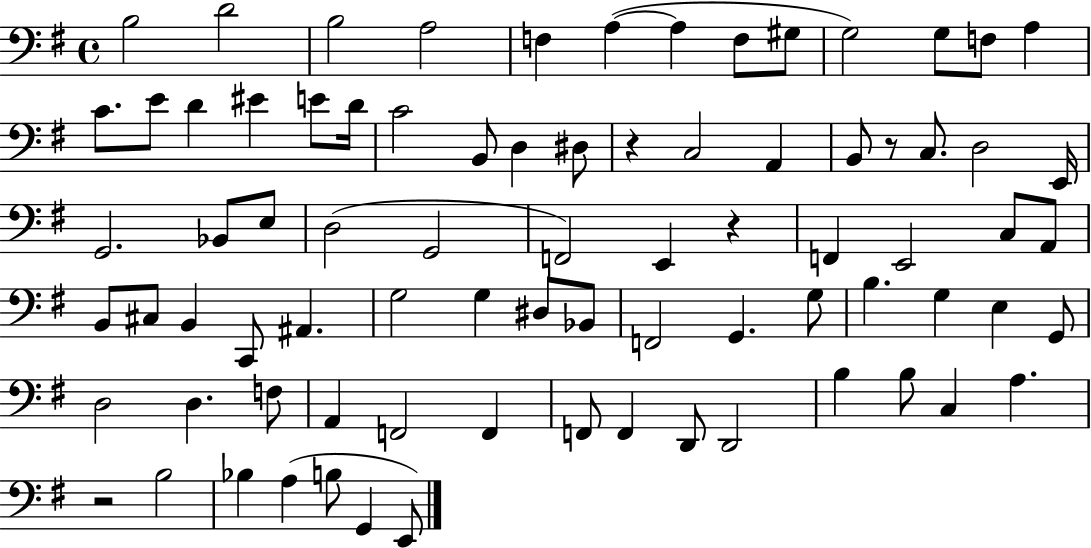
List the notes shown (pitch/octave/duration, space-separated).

B3/h D4/h B3/h A3/h F3/q A3/q A3/q F3/e G#3/e G3/h G3/e F3/e A3/q C4/e. E4/e D4/q E#4/q E4/e D4/s C4/h B2/e D3/q D#3/e R/q C3/h A2/q B2/e R/e C3/e. D3/h E2/s G2/h. Bb2/e E3/e D3/h G2/h F2/h E2/q R/q F2/q E2/h C3/e A2/e B2/e C#3/e B2/q C2/e A#2/q. G3/h G3/q D#3/e Bb2/e F2/h G2/q. G3/e B3/q. G3/q E3/q G2/e D3/h D3/q. F3/e A2/q F2/h F2/q F2/e F2/q D2/e D2/h B3/q B3/e C3/q A3/q. R/h B3/h Bb3/q A3/q B3/e G2/q E2/e